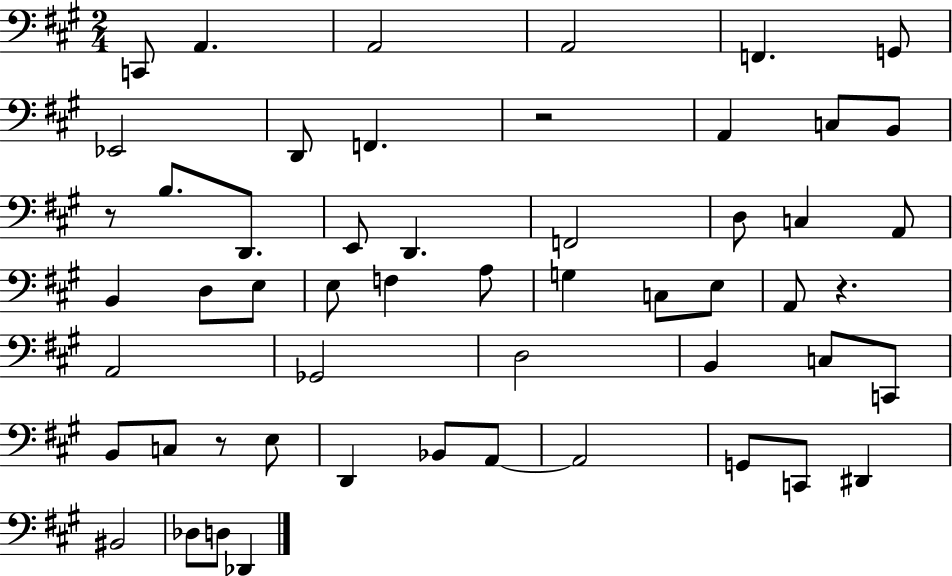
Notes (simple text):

C2/e A2/q. A2/h A2/h F2/q. G2/e Eb2/h D2/e F2/q. R/h A2/q C3/e B2/e R/e B3/e. D2/e. E2/e D2/q. F2/h D3/e C3/q A2/e B2/q D3/e E3/e E3/e F3/q A3/e G3/q C3/e E3/e A2/e R/q. A2/h Gb2/h D3/h B2/q C3/e C2/e B2/e C3/e R/e E3/e D2/q Bb2/e A2/e A2/h G2/e C2/e D#2/q B#2/h Db3/e D3/e Db2/q